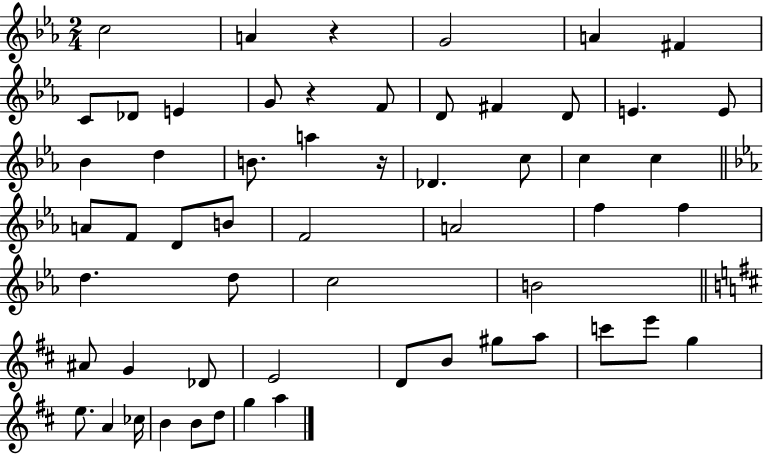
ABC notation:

X:1
T:
M:2/4
L:1/8
K:Eb
c4 | =A2 z2 | G4 | =A2 ^F2 |
C _D =E2 | G z2 F | D ^F2 D | =E3 =E |
B2 d2 | =B3/2 =a2 z/2 | _D3 c | c2 c2 ||
K:Cm
=A F D =B | F4 | =A4 | f2 f2 |
d3 d | c4 | =B4 ||
K:D
^A G2 _D | E4 | D B ^g a | =c' e' g2 |
e3/2 A2 _c/2 | B2 B d | g2 a2 |]